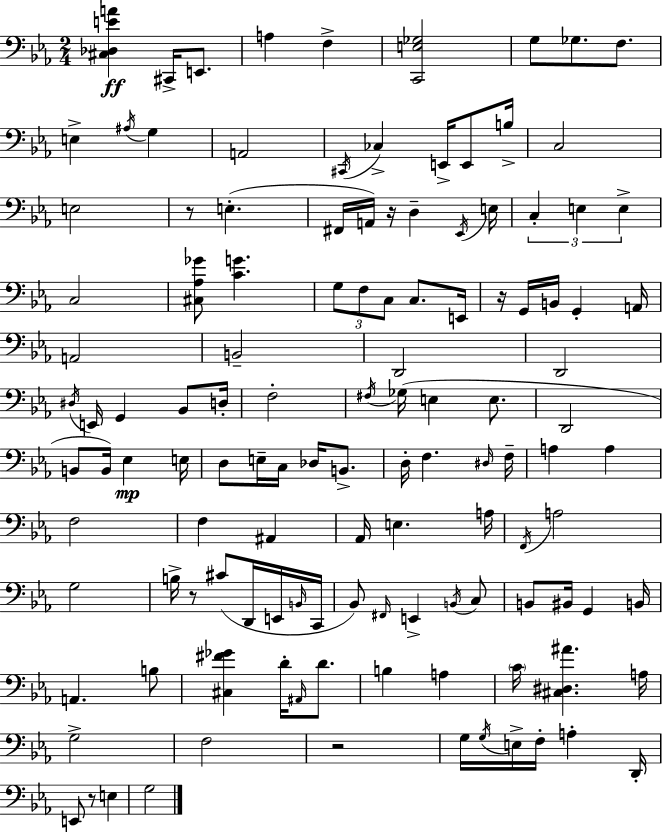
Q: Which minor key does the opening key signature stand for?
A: C minor